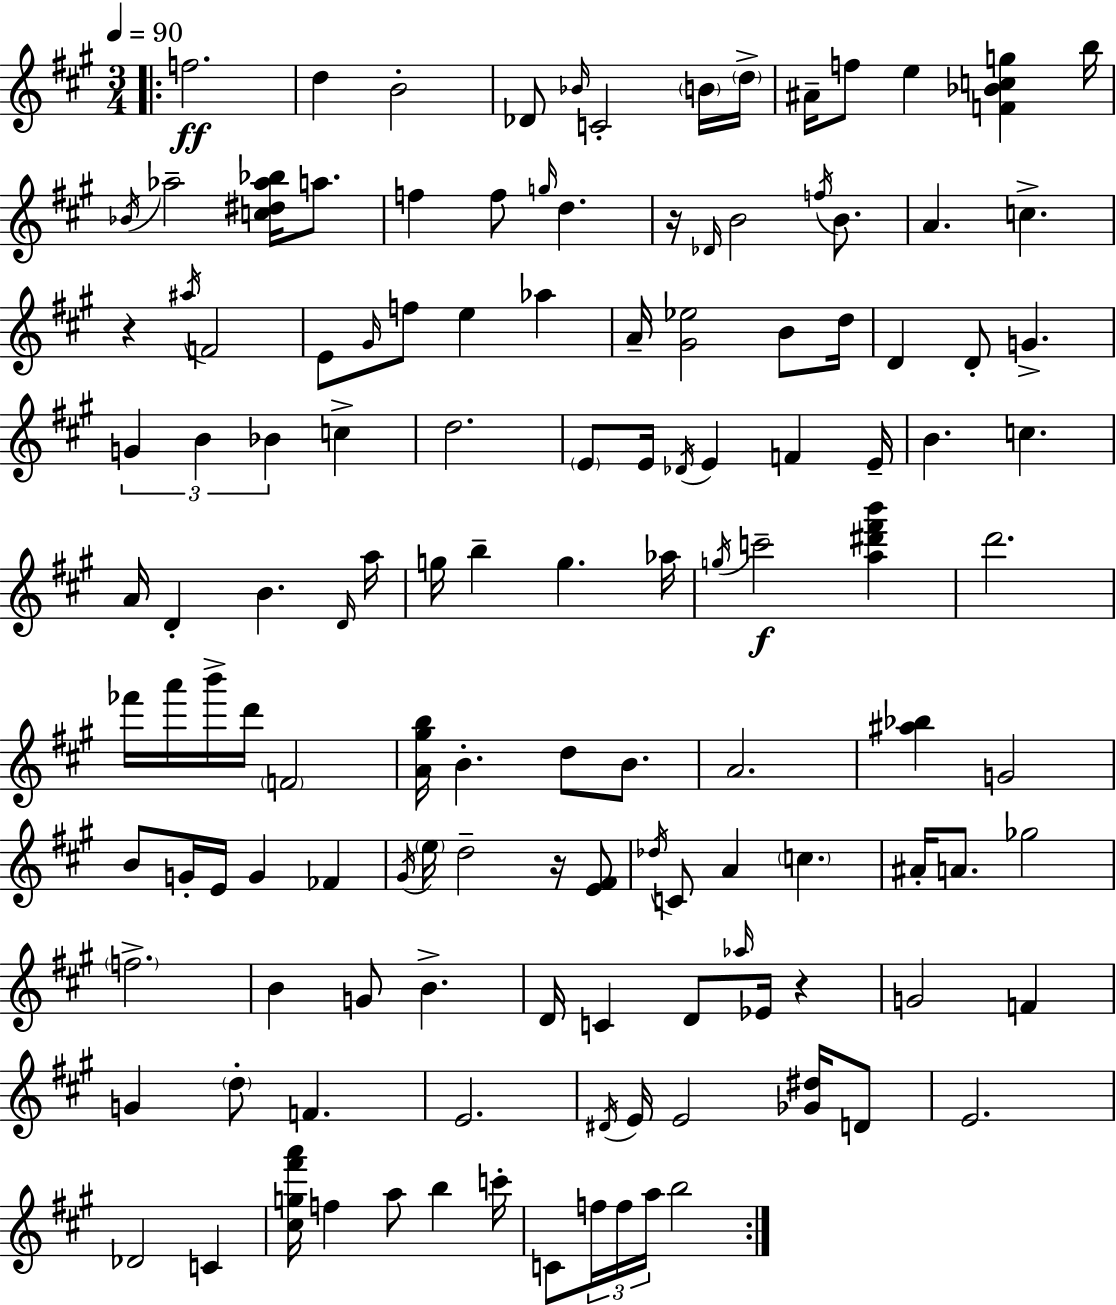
F5/h. D5/q B4/h Db4/e {Bb4/s} C4/h B4/s D5/s A#4/s F5/e E5/q [F4,Bb4,C5,G5]/q B5/s {Bb4/s} Ab5/h [C5,D#5,Ab5,Bb5]/s A5/e. F5/q F5/e {G5/s} D5/q. R/s {Db4/s} B4/h {F5/s} B4/e. A4/q. C5/q. R/q {A#5/s} F4/h E4/e {G#4/s} F5/e E5/q Ab5/q A4/s [G#4,Eb5]/h B4/e D5/s D4/q D4/e G4/q. 3(G4/q B4/q Bb4/q) C5/q D5/h. E4/e E4/s {Db4/s} E4/q F4/q E4/s B4/q. C5/q. A4/s D4/q B4/q. {D4/s} A5/s G5/s B5/q G5/q. Ab5/s {G5/s} C6/h [A5,D#6,F#6,B6]/q D6/h. Fb6/s A6/s B6/s D6/s F4/h [A4,G#5,B5]/s B4/q. D5/e B4/e. A4/h. [A#5,Bb5]/q G4/h B4/e G4/s E4/s G4/q Fb4/q {G#4/s} E5/s D5/h R/s [E4,F#4]/e {Db5/s} C4/e A4/q C5/q. A#4/s A4/e. Gb5/h F5/h. B4/q G4/e B4/q. D4/s C4/q D4/e {Ab5/s} Eb4/s R/q G4/h F4/q G4/q D5/e F4/q. E4/h. {D#4/s} E4/s E4/h [Gb4,D#5]/s D4/e E4/h. Db4/h C4/q [C#5,G5,F#6,A6]/s F5/q A5/e B5/q C6/s C4/e 3(F5/s F5/s A5/s) B5/h